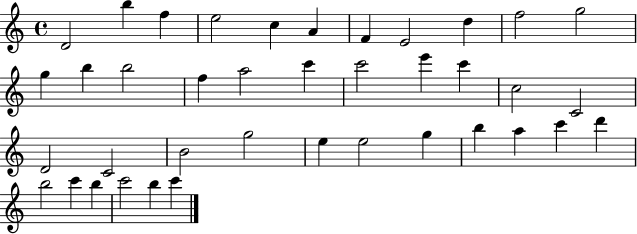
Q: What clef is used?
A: treble